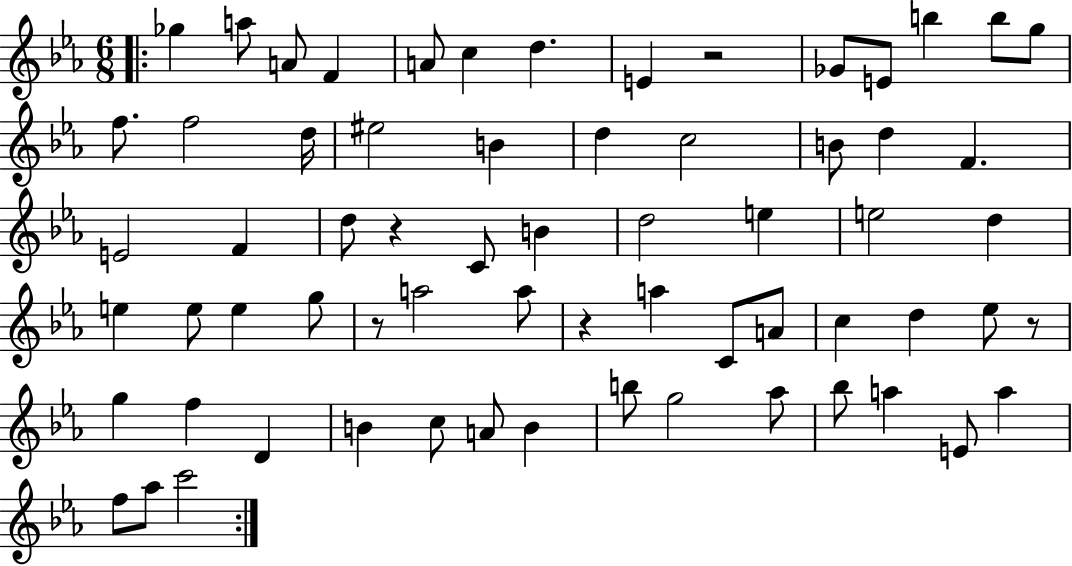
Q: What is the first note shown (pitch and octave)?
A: Gb5